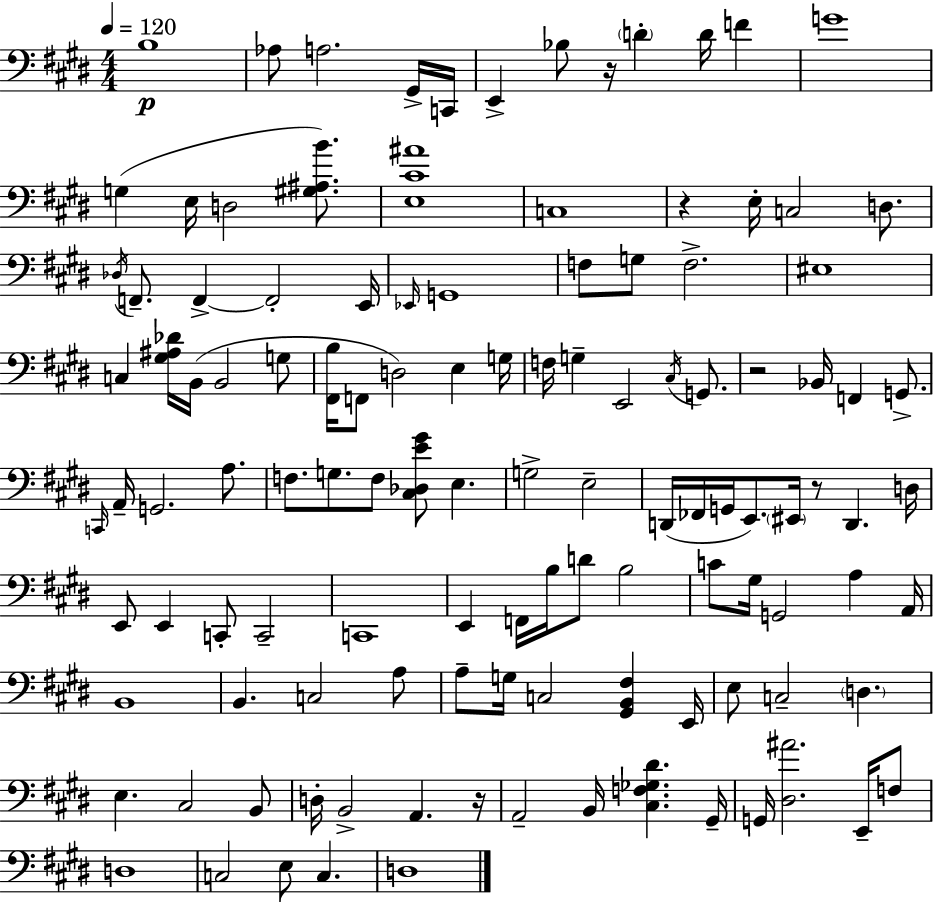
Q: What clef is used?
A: bass